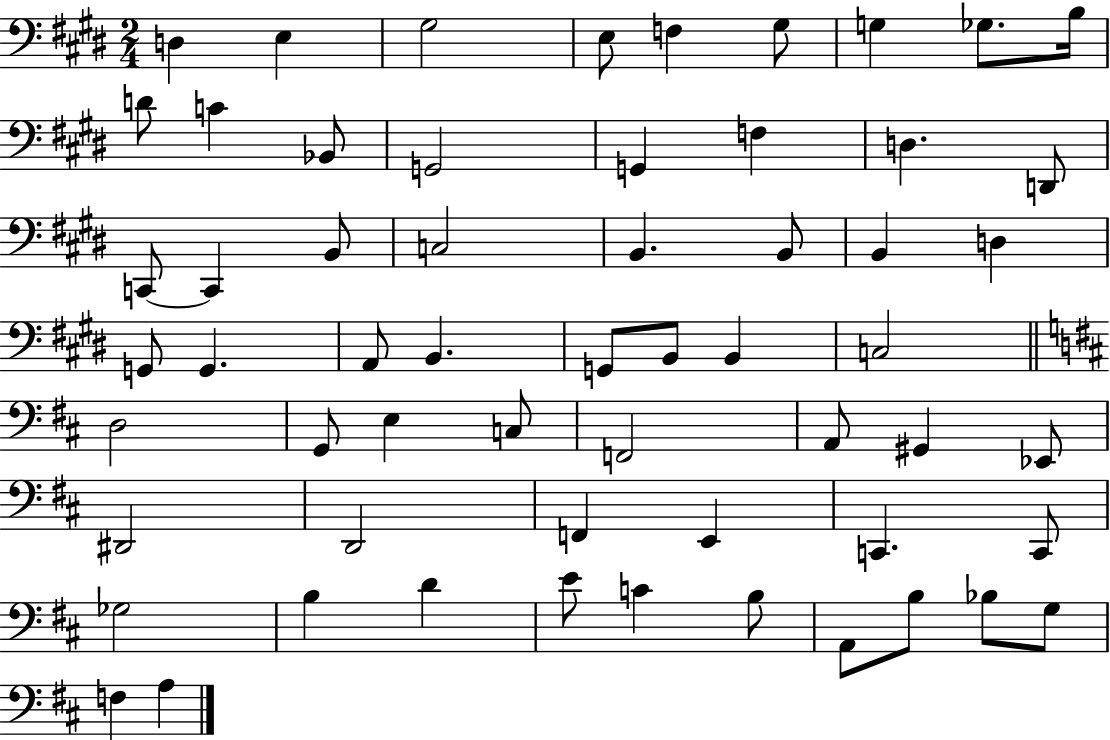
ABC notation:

X:1
T:
M:2/4
L:1/8
K:E clef=bass
=D,2 E,2 | G,4 | E, =F,2 G, | =G,2 _G,3/2 B,/2 |
=D =C2 _B,, | =G,,4 | =G,,2 =F,2 | =D,3 =D,, |
=C,,- =C,,2 B,, | =C,4 | B,,3 B,, | B,,2 =D,2 |
=G,, =G,,3 | A,, B,,3 | =G,, B,, B,,2 | =C,4 ||
K:D clef=bass
D,4 | G,, E,2 =C, | =F,,4 | A,, ^G,,2 _E,, |
^D,,4 | D,,4 | =F,,2 E,,2 | =C,,3 =C,, |
_G,4 | B,2 D2 | E =C2 B, | A,, B, _B, G, |
=F,2 A,2 |]